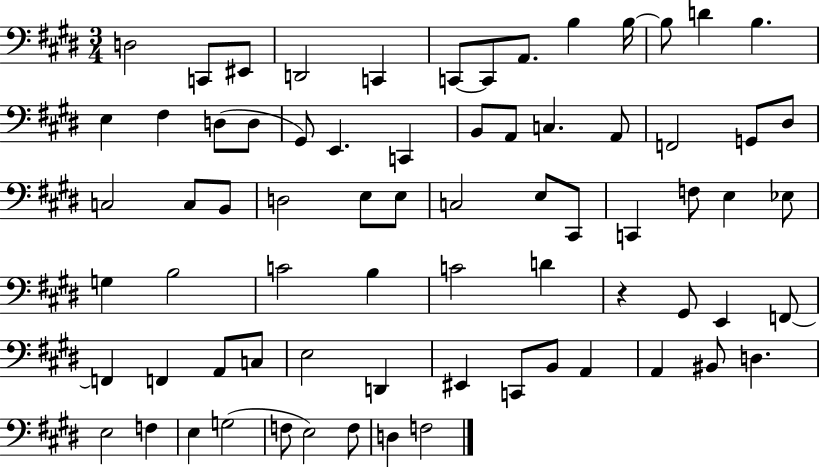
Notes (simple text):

D3/h C2/e E#2/e D2/h C2/q C2/e C2/e A2/e. B3/q B3/s B3/e D4/q B3/q. E3/q F#3/q D3/e D3/e G#2/e E2/q. C2/q B2/e A2/e C3/q. A2/e F2/h G2/e D#3/e C3/h C3/e B2/e D3/h E3/e E3/e C3/h E3/e C#2/e C2/q F3/e E3/q Eb3/e G3/q B3/h C4/h B3/q C4/h D4/q R/q G#2/e E2/q F2/e F2/q F2/q A2/e C3/e E3/h D2/q E#2/q C2/e B2/e A2/q A2/q B#2/e D3/q. E3/h F3/q E3/q G3/h F3/e E3/h F3/e D3/q F3/h